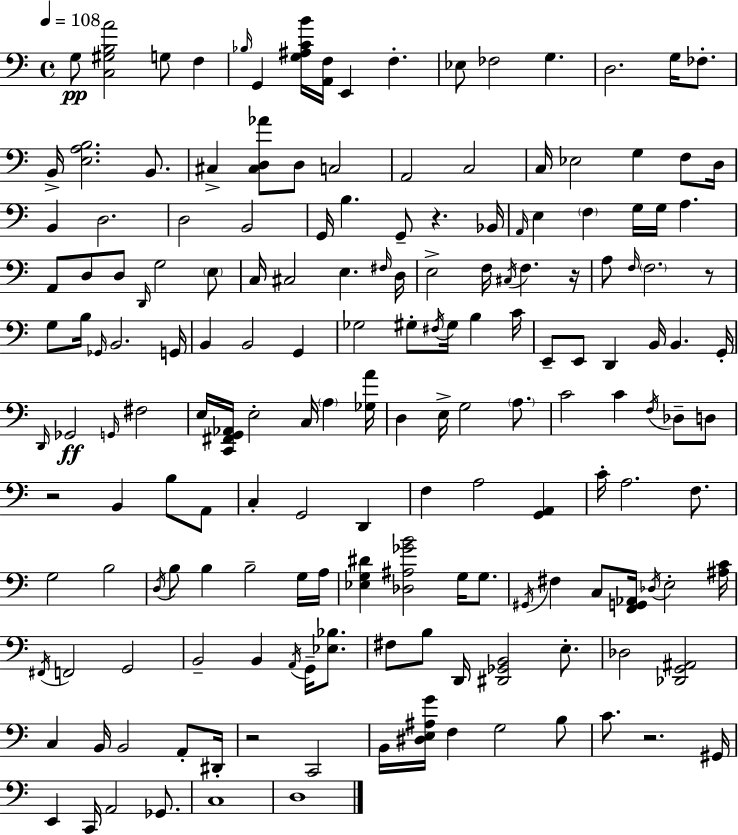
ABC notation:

X:1
T:
M:C
L:1/8
Q:1/4=108
K:Am clef=bass
!pp!G, [C,^G,B,A]4 =G, F,2 | {_B,/2} G,,2 [G,^A,C=B]/2 [=A,,F,]/2 E,,2 .F,3 | _E, _F,4 G,3 | D,6 G,/2 ._F,3/2 |
!accent!B,,/2 [E,A,B,]6 B,,3/2 | !accent!^C,2 [^C,D,_A] D, =C,4 | A,,4 C,4 | C,/2 _E,4 G,2 F, D,/2 |
B,,2 D,6 | D,4 B,,4 | G,,/2 B,3 !tenuto!G,, z3 _B,,/2 | {A,,/2} E,2 F,2 G,/2 G,/2 A,3 |
A,, D, D, {D,,/2} G,4 E, | C,/2 ^C,4 E,3 {^F,/2} D,/2 | !accent!E,4 F,/2 {/^C,/2} F,3 z/2 | A, {F,/2} F,6 z |
G, B,/2 {_G,,/2} B,,6 =G,,/2 | B,,2 B,,4 G,,2 | _G,4 .^G, {/^F,/2} ^G,/2 B,2 C/2 | !tenuto!E,, E,, D,,2 B,,/2 B,,3 .G,,/2 |
{D,,/2} !ff!_G,,4 {=G,,/2} ^F,4 | E,/2 [C,,^F,,G,,_A,,]/2 .E,4 C,/2 =A,2 [_G,=A]/2 | D,2 !accent!E,/2 G,4 A,3/2 | C4 C2 {/F,/2} !tenuto!_D, =D, |
z4 B,,2 B, A,, | .C,2 G,,4 D,,2 | F,2 A,4 [G,,A,,]2 | .C/2 A,6 F,3/2 |
G,4 B,4 | {/D,/2} B, B,2 !tenuto!B,4 G,/2 A,/2 | [_E,G,^D]2 [_D,^A,_GB]4 =G,/2 =G,3/2 | {/^G,,/2} ^F,2 C, [=F,,=G,,_A,,]/2 {/_D,/2} .E,4 [^A,C]/2 |
{/^F,,/2} =F,,4 G,,4 | !tenuto!B,,4 B,,2 {/A,,/2} !tenuto!G,,/2 [_E,_B,]3/2 | ^F, B, D,,/2 [^D,,_G,,B,,]4 .E,3/2 | _D,4 [_D,,G,,^A,,]4 |
C,2 B,,/2 B,,4 .A,, .^D,,/2 | z4 C,,4 | B,,/2 [^D,E,^A,G]/2 F,2 G,4 B, | C3/2 z6 ^G,,/2 |
E,,2 C,,/2 A,,4 _G,,3/2 | C,8 | D,8 |]